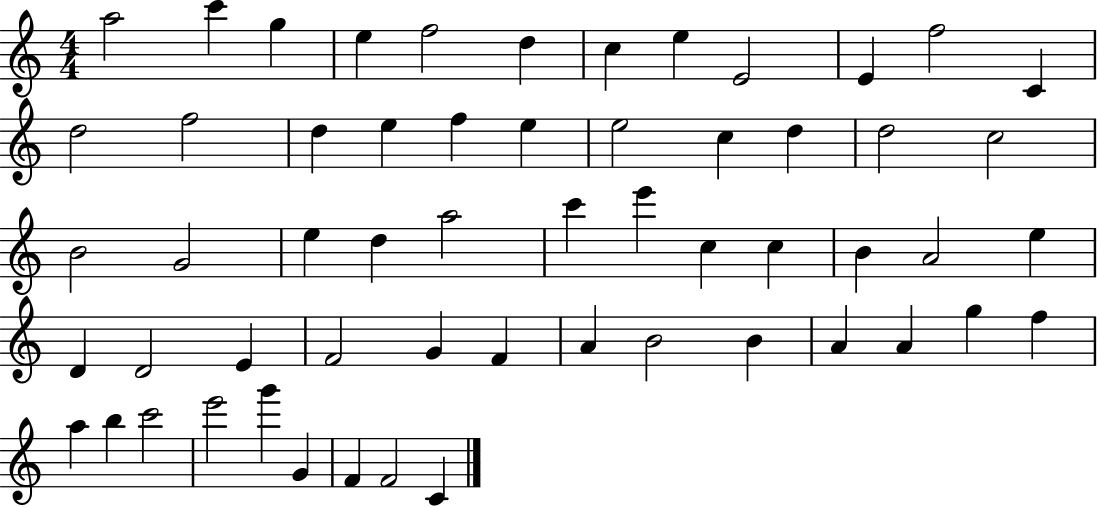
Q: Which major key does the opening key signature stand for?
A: C major